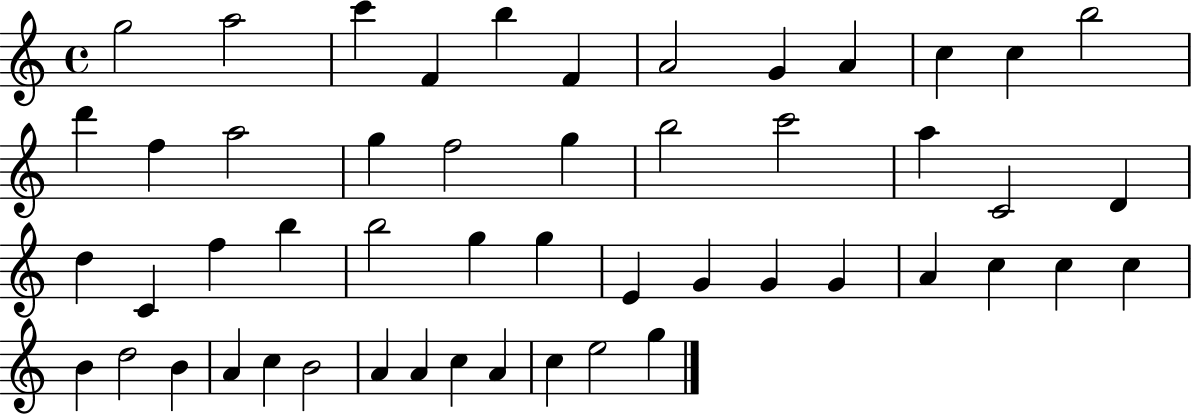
{
  \clef treble
  \time 4/4
  \defaultTimeSignature
  \key c \major
  g''2 a''2 | c'''4 f'4 b''4 f'4 | a'2 g'4 a'4 | c''4 c''4 b''2 | \break d'''4 f''4 a''2 | g''4 f''2 g''4 | b''2 c'''2 | a''4 c'2 d'4 | \break d''4 c'4 f''4 b''4 | b''2 g''4 g''4 | e'4 g'4 g'4 g'4 | a'4 c''4 c''4 c''4 | \break b'4 d''2 b'4 | a'4 c''4 b'2 | a'4 a'4 c''4 a'4 | c''4 e''2 g''4 | \break \bar "|."
}